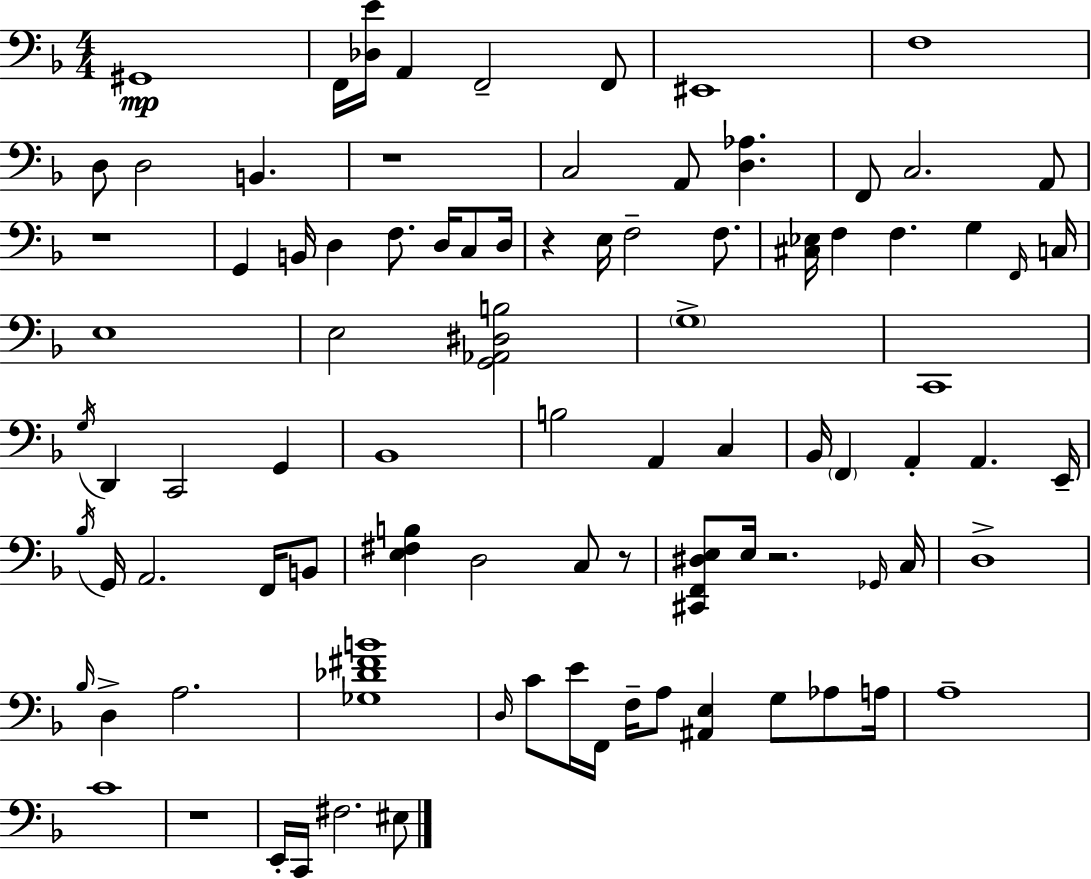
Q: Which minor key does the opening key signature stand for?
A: D minor